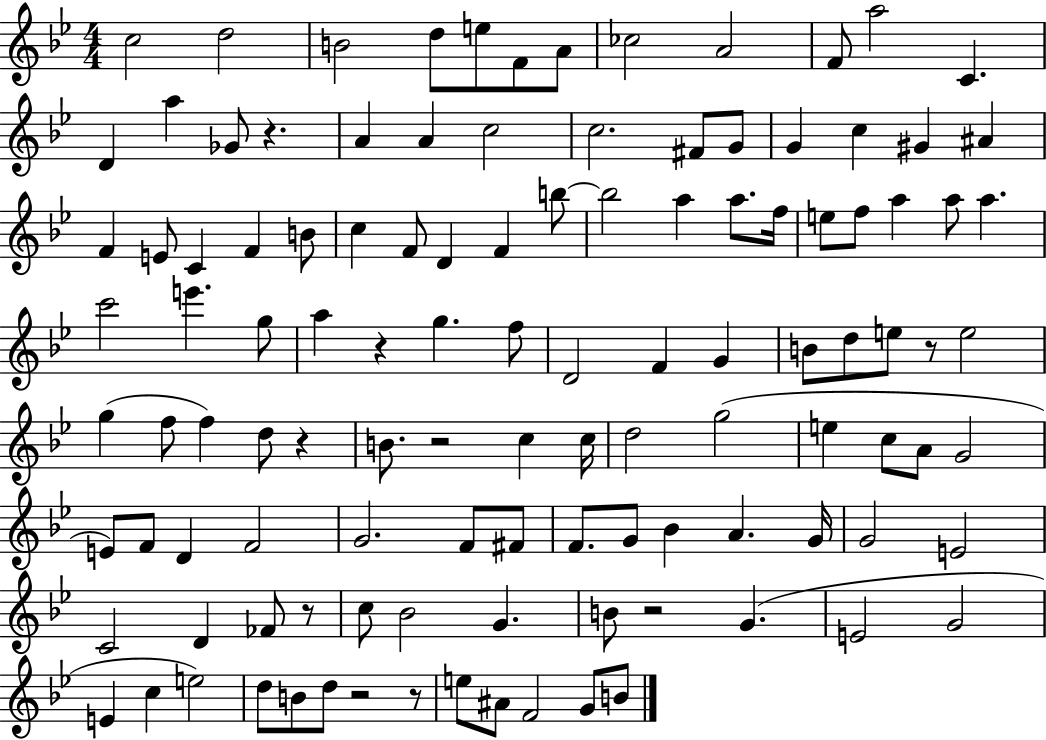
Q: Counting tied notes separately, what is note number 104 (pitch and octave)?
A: G4